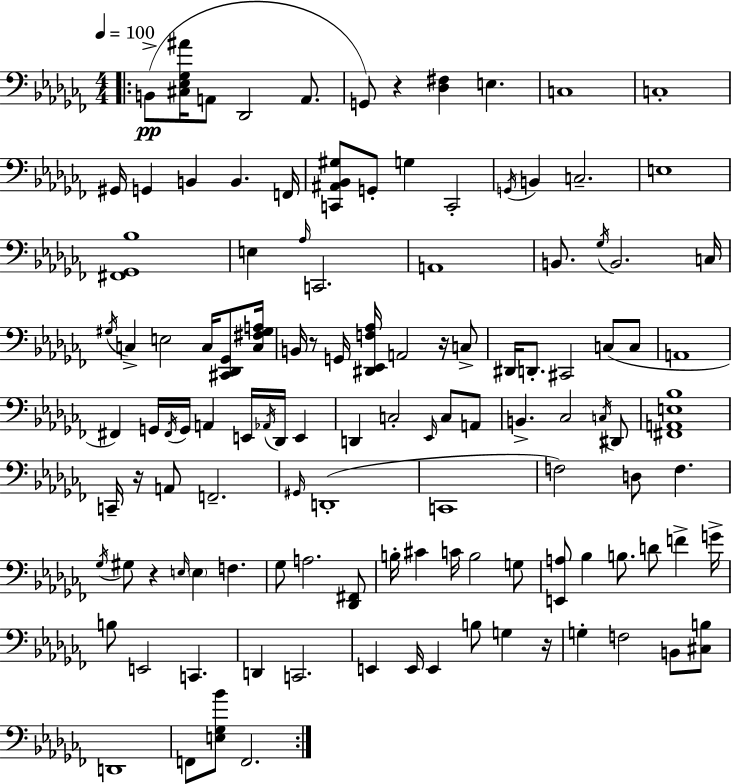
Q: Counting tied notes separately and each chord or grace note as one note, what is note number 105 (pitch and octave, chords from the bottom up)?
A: B3